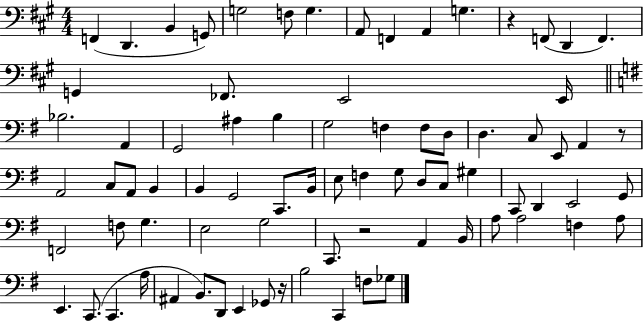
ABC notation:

X:1
T:
M:4/4
L:1/8
K:A clef=bass
(=F,,2 D,,3 B,,2 =G,,) | =G,4 =F, =G,3 | A,, =F,,2 A,,2 =G,3 | z2 (=F,, D,,2 =F,,3) |
=G,,2 _F,,3/2 E,,4 E,,/2 ||
K:G clef=bass
_B,6 A,,2 | G,,4 ^A,2 B,2 | G,4 =F,2 =F, D, | D,3 C, E,, A,,2 z |
A,,4 C, A,, B,,2 | B,,2 G,,4 C,,3/2 B,,/2 | E, =F,2 G, D, C, ^G,2 | C,, D,,2 E,,4 G,, |
=F,,4 =F, G,3 | E,4 G,4 | C,,3/2 z4 A,,2 B,,/2 | A, A,4 =F,2 A, |
E,,3 (C,,3/2 C,,3 A,/2 | ^A,,2 B,,3/2) D,, E,,2 _G,, z/2 | B,4 C,,2 =F, _G, |]